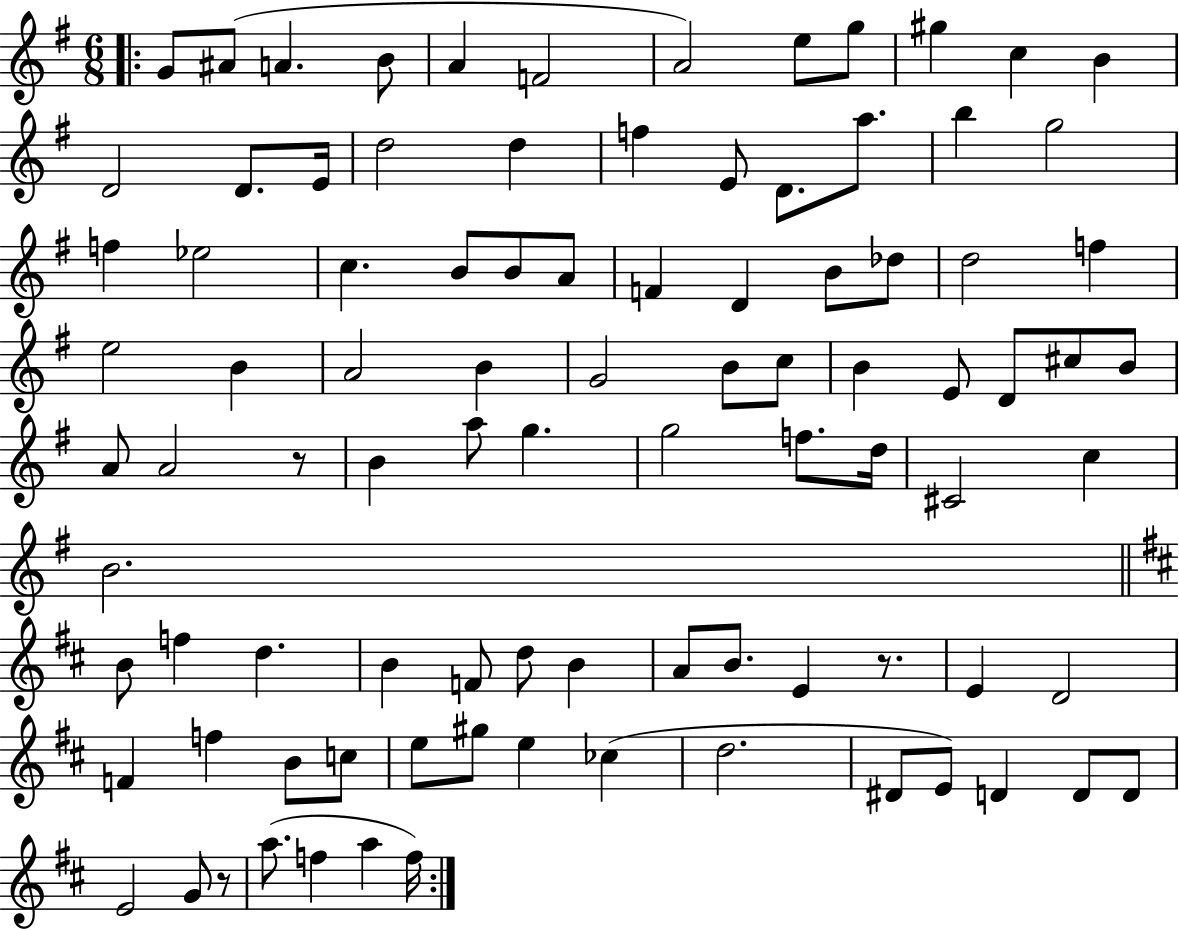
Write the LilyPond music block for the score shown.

{
  \clef treble
  \numericTimeSignature
  \time 6/8
  \key g \major
  \repeat volta 2 { \bar ".|:" g'8 ais'8( a'4. b'8 | a'4 f'2 | a'2) e''8 g''8 | gis''4 c''4 b'4 | \break d'2 d'8. e'16 | d''2 d''4 | f''4 e'8 d'8. a''8. | b''4 g''2 | \break f''4 ees''2 | c''4. b'8 b'8 a'8 | f'4 d'4 b'8 des''8 | d''2 f''4 | \break e''2 b'4 | a'2 b'4 | g'2 b'8 c''8 | b'4 e'8 d'8 cis''8 b'8 | \break a'8 a'2 r8 | b'4 a''8 g''4. | g''2 f''8. d''16 | cis'2 c''4 | \break b'2. | \bar "||" \break \key b \minor b'8 f''4 d''4. | b'4 f'8 d''8 b'4 | a'8 b'8. e'4 r8. | e'4 d'2 | \break f'4 f''4 b'8 c''8 | e''8 gis''8 e''4 ces''4( | d''2. | dis'8 e'8) d'4 d'8 d'8 | \break e'2 g'8 r8 | a''8.( f''4 a''4 f''16) | }
}